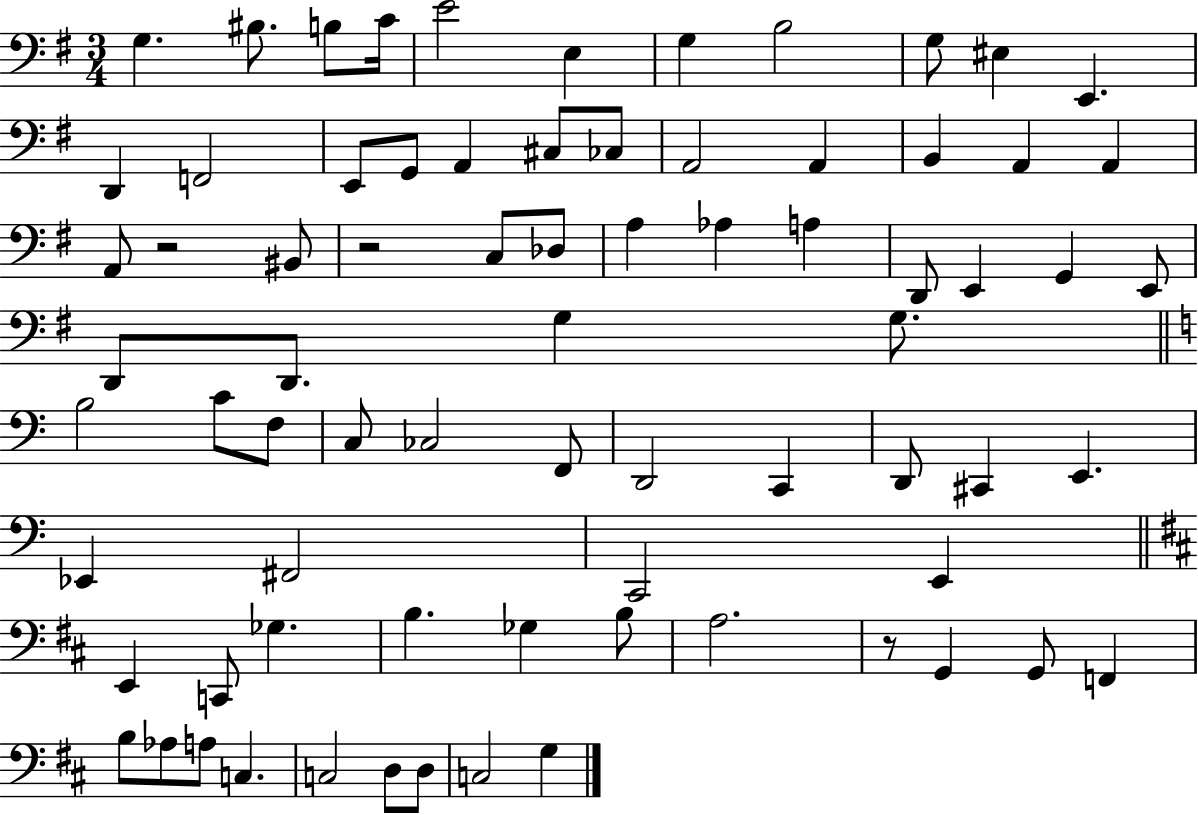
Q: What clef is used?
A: bass